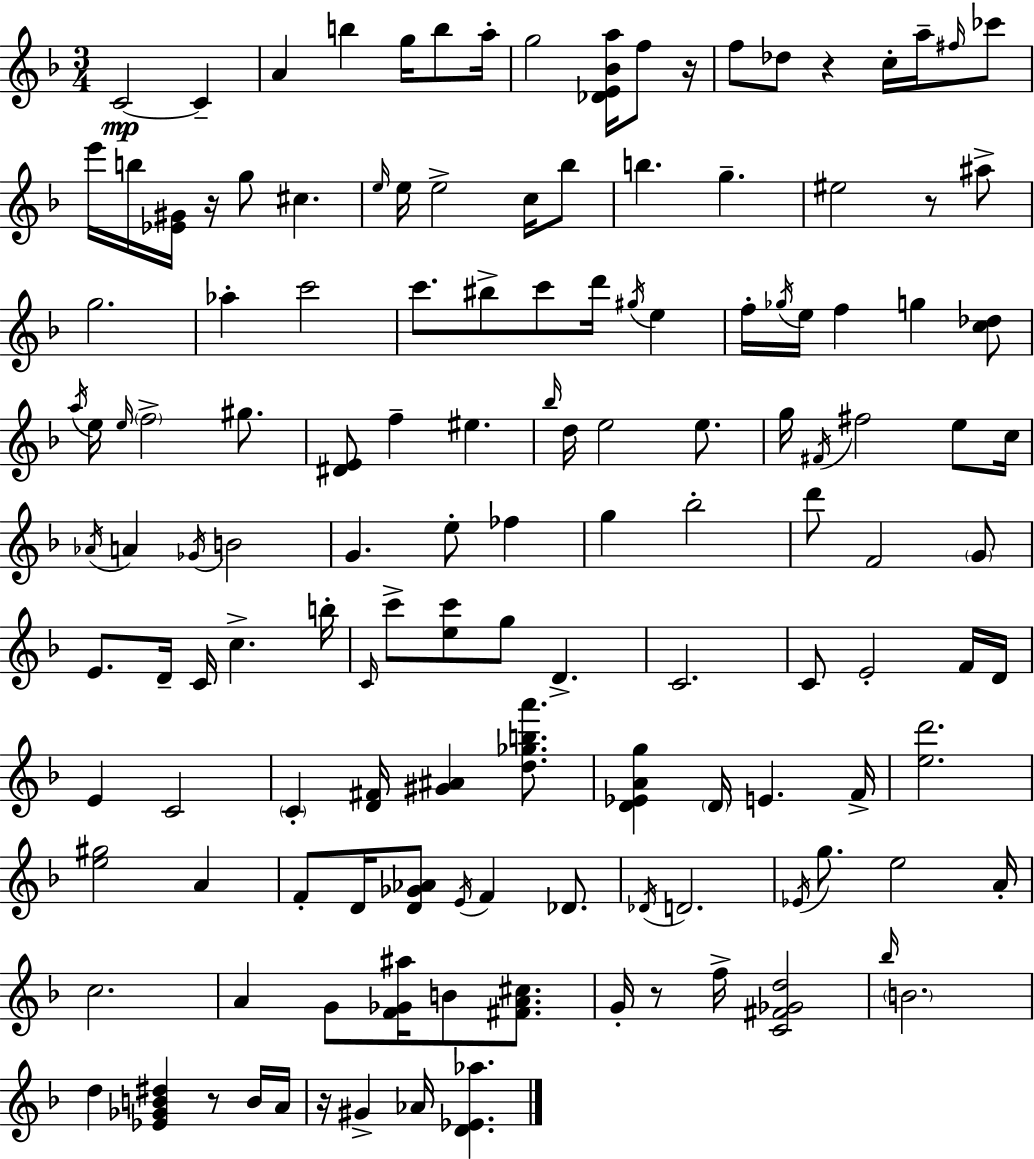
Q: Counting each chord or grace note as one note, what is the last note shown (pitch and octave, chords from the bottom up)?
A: [D4,Eb4,Ab5]